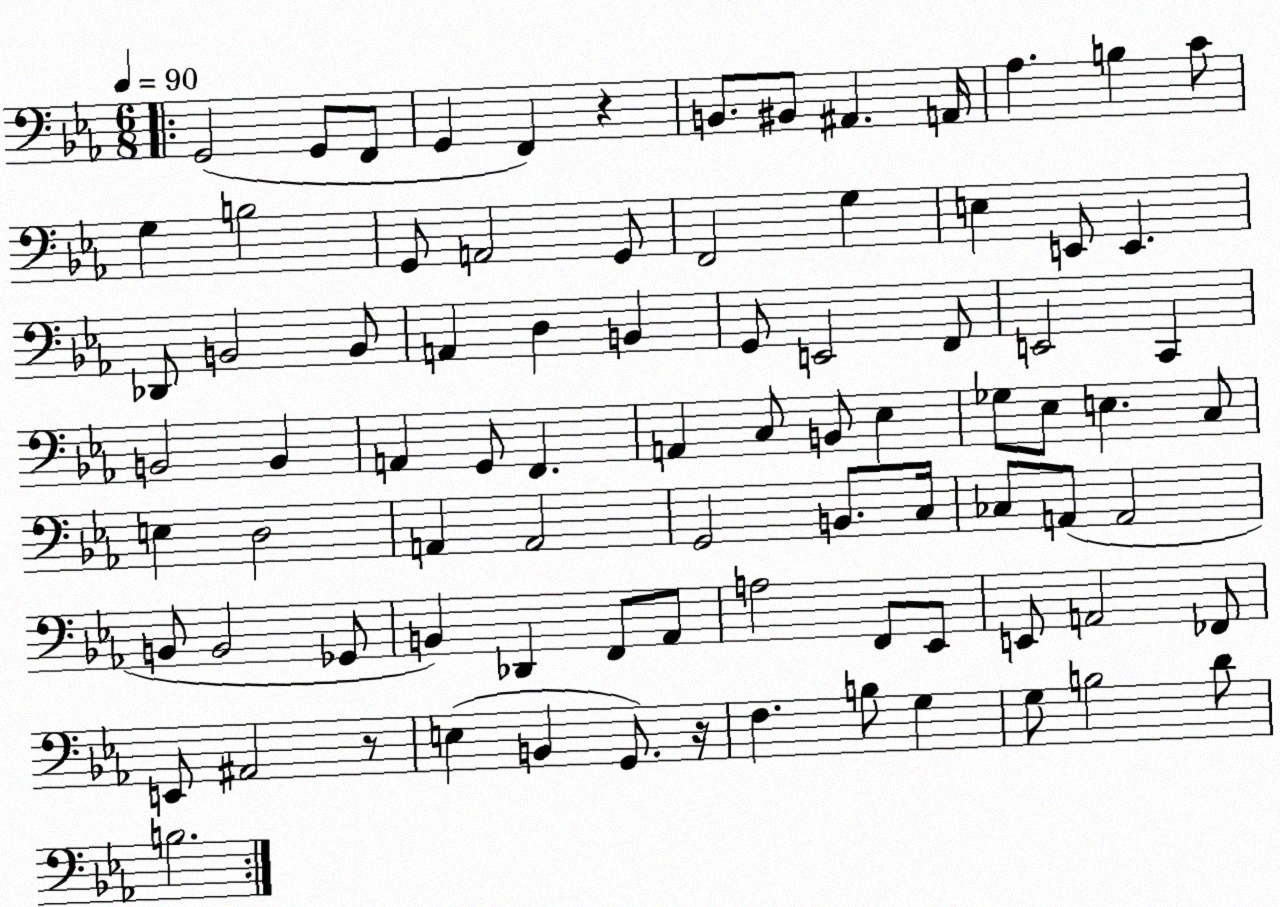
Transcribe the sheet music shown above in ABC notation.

X:1
T:
M:6/8
L:1/8
Q:1/4=90
K:Eb clef=bass
|: (G,,4 G,, F,, | G,,2 F,,2) z2 | =B,,3/2 ^B,, ^A,,3 =A,,/2 | A,3 =B,2 C |
G,2 =B,4 | G,, =A,,4 G,, | F,,4 G,2 | =E,2 =E,, =E,,3 |
_D,, =B,,4 =B,, | =A,,2 D,2 =B,,2 | G,, =E,,4 F,, | =E,,4 C,,2 |
=B,,4 =B,,2 | =A,,2 G,, F,,3 | =A,,2 C, =B,, E,2 | _G, E, =E,3 C, |
=E,2 D,4 | =A,,2 =A,,4 | G,,4 =B,,3/2 C,/2 | _C, (=A,, =A,,4 |
=B,, =B,,4 _G,, | =B,,2) _D,,2 F,, A,, | =A,4 F,, E,, | =E,, =A,,4 _F,, |
=E,, ^A,,4 z | (=E,2 =B,,2 G,,3/2) z/2 | F,3 =B, G,2 | G, =B,4 D |
=B,6 :|